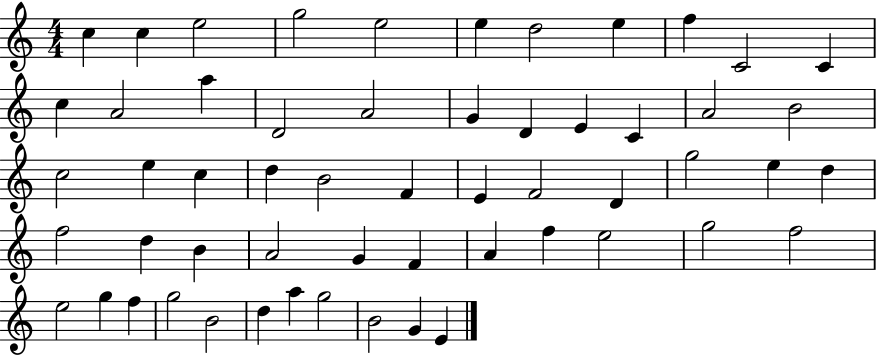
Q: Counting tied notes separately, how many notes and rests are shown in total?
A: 56